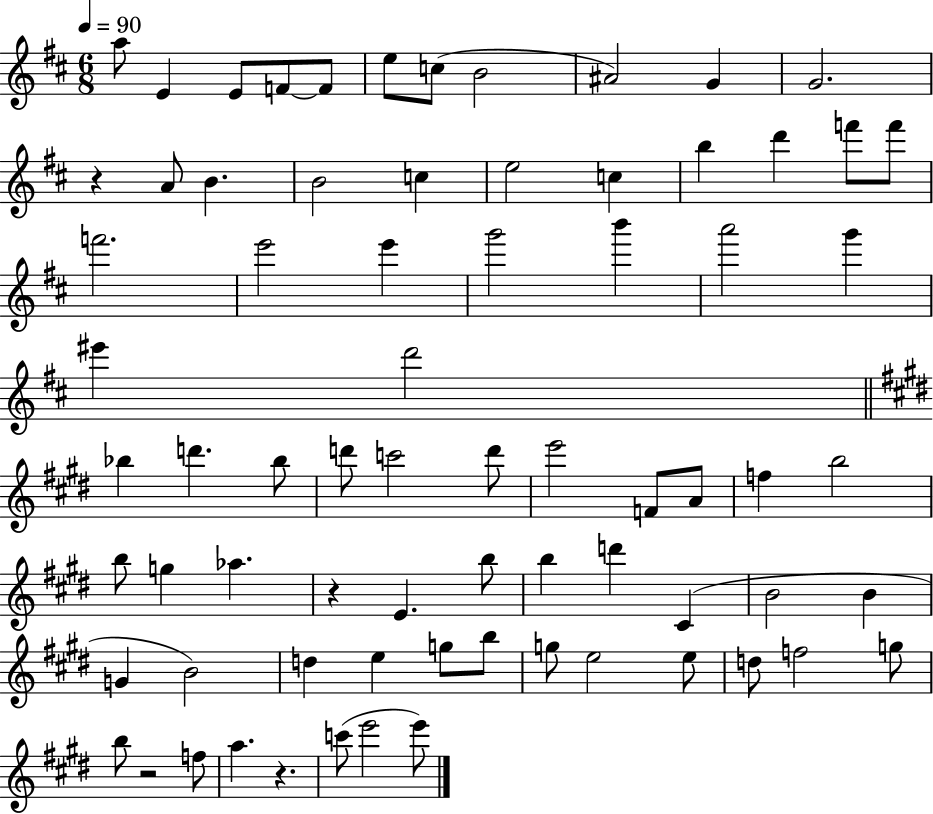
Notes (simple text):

A5/e E4/q E4/e F4/e F4/e E5/e C5/e B4/h A#4/h G4/q G4/h. R/q A4/e B4/q. B4/h C5/q E5/h C5/q B5/q D6/q F6/e F6/e F6/h. E6/h E6/q G6/h B6/q A6/h G6/q E#6/q D6/h Bb5/q D6/q. Bb5/e D6/e C6/h D6/e E6/h F4/e A4/e F5/q B5/h B5/e G5/q Ab5/q. R/q E4/q. B5/e B5/q D6/q C#4/q B4/h B4/q G4/q B4/h D5/q E5/q G5/e B5/e G5/e E5/h E5/e D5/e F5/h G5/e B5/e R/h F5/e A5/q. R/q. C6/e E6/h E6/e